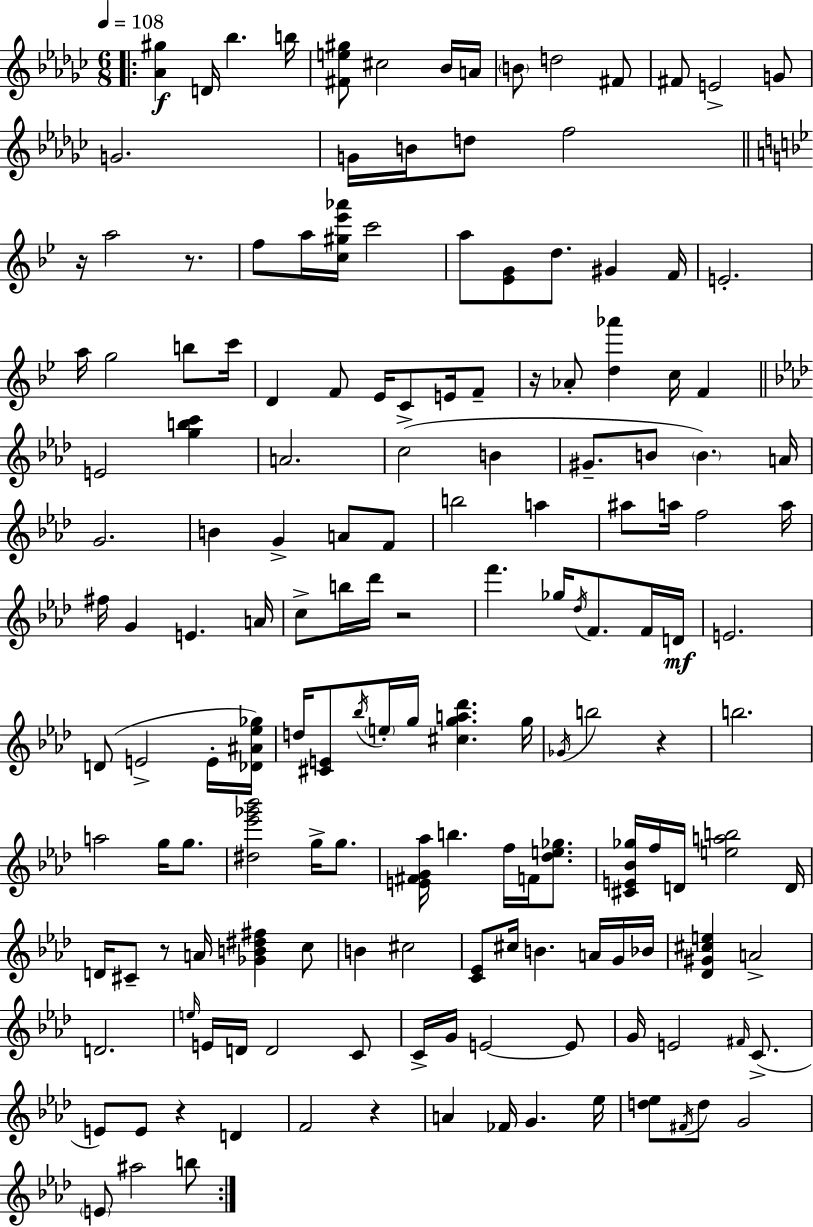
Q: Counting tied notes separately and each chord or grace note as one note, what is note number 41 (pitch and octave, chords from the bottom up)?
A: Ab4